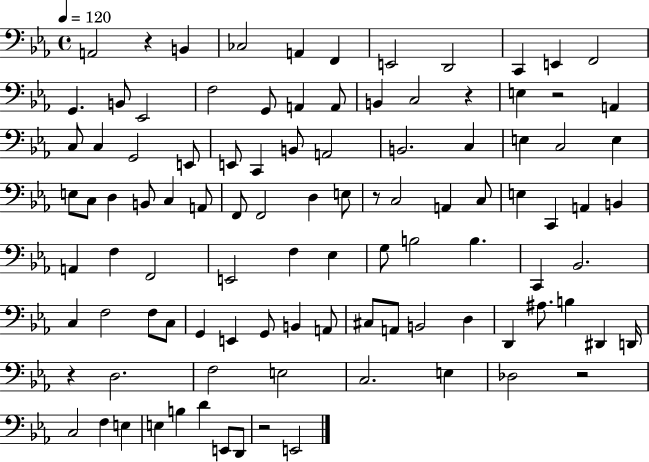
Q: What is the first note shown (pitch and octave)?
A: A2